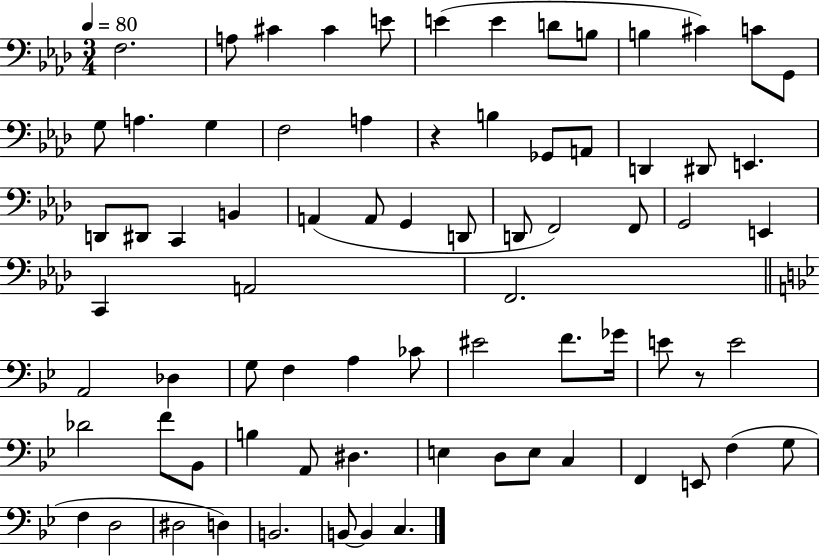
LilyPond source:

{
  \clef bass
  \numericTimeSignature
  \time 3/4
  \key aes \major
  \tempo 4 = 80
  f2. | a8 cis'4 cis'4 e'8 | e'4( e'4 d'8 b8 | b4 cis'4) c'8 g,8 | \break g8 a4. g4 | f2 a4 | r4 b4 ges,8 a,8 | d,4 dis,8 e,4. | \break d,8 dis,8 c,4 b,4 | a,4( a,8 g,4 d,8 | d,8 f,2) f,8 | g,2 e,4 | \break c,4 a,2 | f,2. | \bar "||" \break \key bes \major a,2 des4 | g8 f4 a4 ces'8 | eis'2 f'8. ges'16 | e'8 r8 e'2 | \break des'2 f'8 bes,8 | b4 a,8 dis4. | e4 d8 e8 c4 | f,4 e,8 f4( g8 | \break f4 d2 | dis2 d4) | b,2. | b,8~ b,4 c4. | \break \bar "|."
}